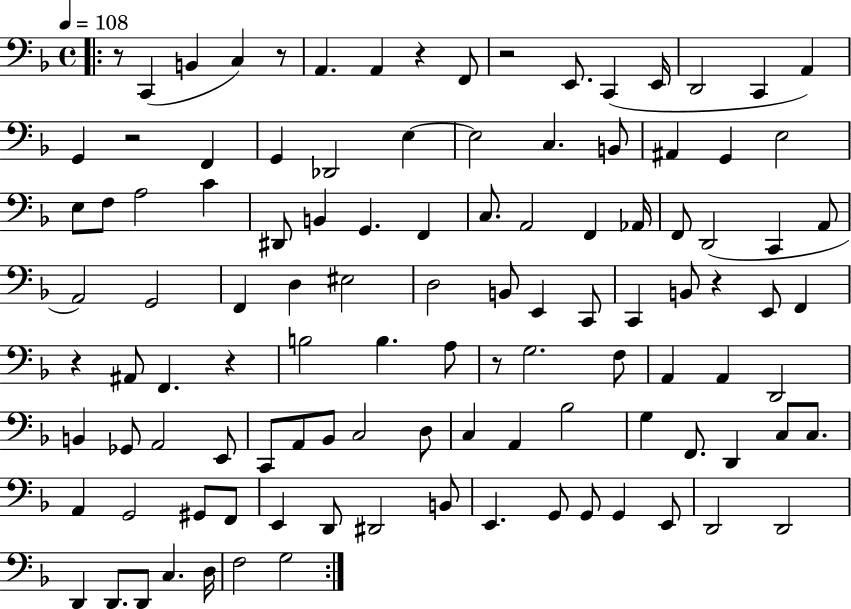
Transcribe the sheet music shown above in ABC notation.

X:1
T:
M:C
L:1/8
Q:1/4=108
K:F clef=bass
|: z (C,,2 =B,,2 C,2) z | A,,3 A,,2 z2 F,, | z4 E,,3/2 (C,,2 E,,/2 | D,,4 C,,2 A,,2) |
G,,2 z4 F,,2 | G,,2 _D,,4 E,2- | E,4 C,3 =B,, | ^A,,2 G,,2 E,4 |
E, F, A,4 C2 | ^D,, =B,,2 G,,3 F,,2 | C,3/2 A,,4 F,,2 _A,,/2 | F,, (D,,4 C,,2 A,, |
A,,4) G,,4 | F,,2 D,2 ^E,4 | D,4 =B,, E,,2 C,, | C,,2 =B,, z2 E,, F,,2 |
z2 ^A,, F,,3 z2 | =B,4 =B,3 A, | z G,6 F, | A,,2 A,,2 D,,4 |
=B,,2 _G,, A,,4 E,, | C,, A,, B,, C,4 D, | C,2 A,,2 B,4 | G,2 F,,3/2 D,,2 C, C,3/2 |
A,,2 G,,4 ^G,, F,, | E,,2 D,, ^D,,4 =B,, | E,,3 G,, G,, G,,2 E,, | D,,4 D,,4 |
D,,2 D,,3/2 D,, C,3 D,/2 | F,4 G,4 :|